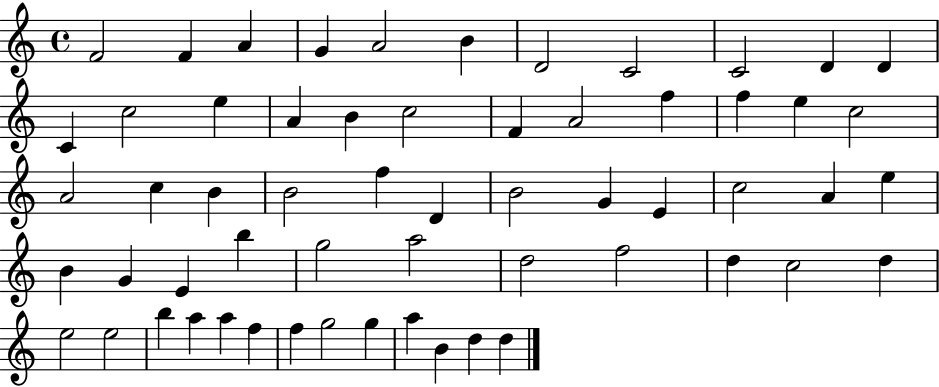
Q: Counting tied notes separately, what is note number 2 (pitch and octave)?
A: F4